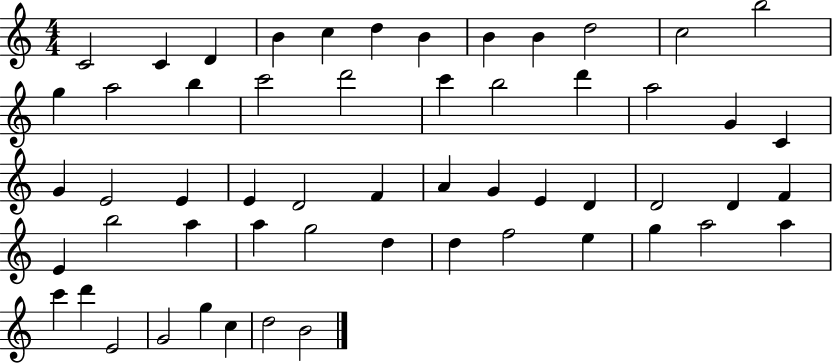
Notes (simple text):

C4/h C4/q D4/q B4/q C5/q D5/q B4/q B4/q B4/q D5/h C5/h B5/h G5/q A5/h B5/q C6/h D6/h C6/q B5/h D6/q A5/h G4/q C4/q G4/q E4/h E4/q E4/q D4/h F4/q A4/q G4/q E4/q D4/q D4/h D4/q F4/q E4/q B5/h A5/q A5/q G5/h D5/q D5/q F5/h E5/q G5/q A5/h A5/q C6/q D6/q E4/h G4/h G5/q C5/q D5/h B4/h